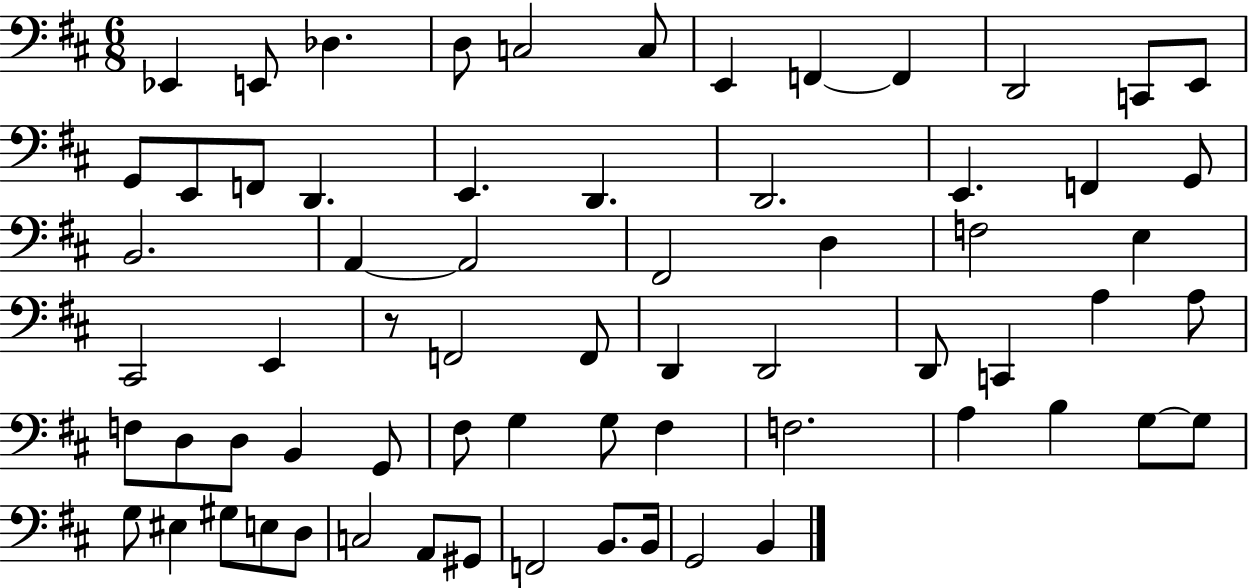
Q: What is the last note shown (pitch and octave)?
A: B2